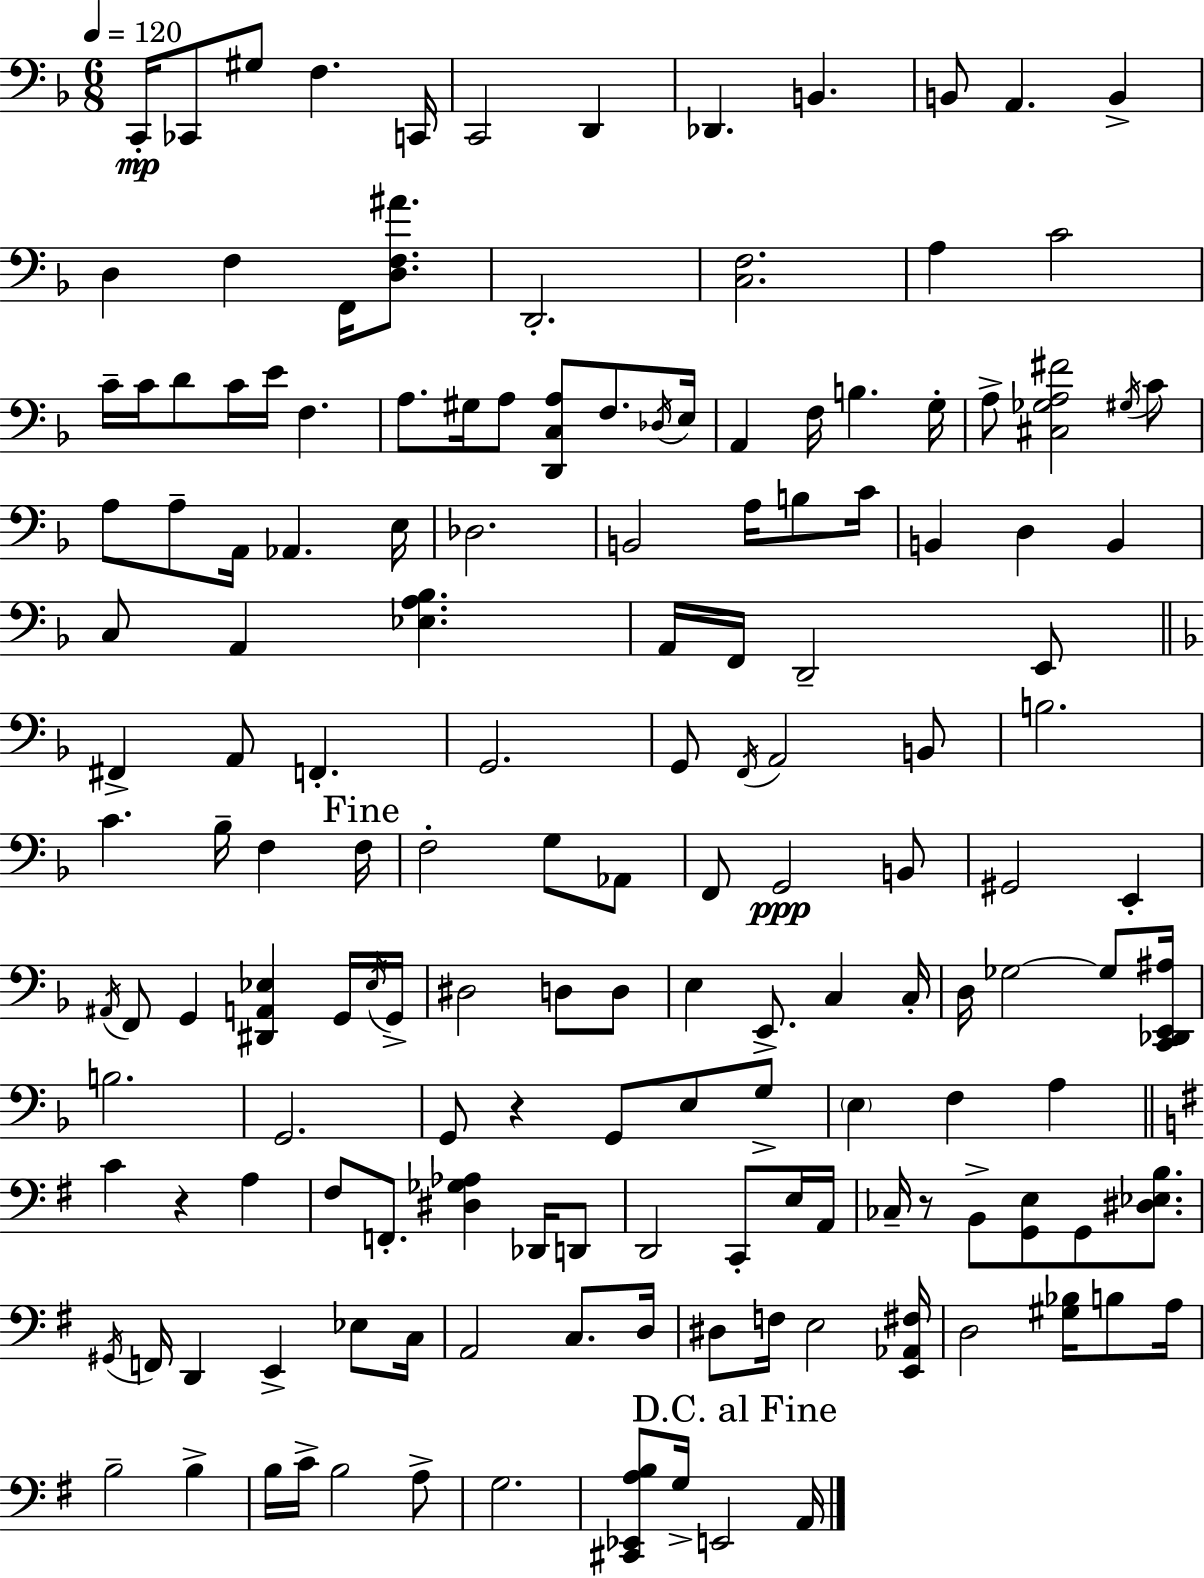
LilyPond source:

{
  \clef bass
  \numericTimeSignature
  \time 6/8
  \key f \major
  \tempo 4 = 120
  c,16-.\mp ces,8 gis8 f4. c,16 | c,2 d,4 | des,4. b,4. | b,8 a,4. b,4-> | \break d4 f4 f,16 <d f ais'>8. | d,2.-. | <c f>2. | a4 c'2 | \break c'16-- c'16 d'8 c'16 e'16 f4. | a8. gis16 a8 <d, c a>8 f8. \acciaccatura { des16 } e16 | a,4 f16 b4. g16-. | a8-> <cis ges a fis'>2 \acciaccatura { gis16 } c'8 | \break a8 a8-- a,16 aes,4. e16 | des2. | b,2 a16 b8 c'16 | b,4 d4 b,4 | \break c8 a,4 <ees a bes>4. | a,16 f,16 d,2-- e,8 | \bar "||" \break \key d \minor fis,4-> a,8 f,4.-. | g,2. | g,8 \acciaccatura { f,16 } a,2 b,8 | b2. | \break c'4. bes16-- f4 f16 | \once \override Score.RehearsalMark.break-visibility = #begin-of-line-invisible \once \override Score.RehearsalMark.self-alignment-X = #RIGHT \mark "Fine" f2-. g8 aes,8 | f,8 g,2\ppp b,8 | gis,2 e,4-. | \break \acciaccatura { ais,16 } f,8 g,4 <dis, a, ees>4 g,16 \acciaccatura { ees16 } g,16-> | dis2 d8 d8 | e4 e,8.-> c4 c16-. | d16 ges2~ ges8 <c, des, e, ais>16 | \break b2. | g,2. | g,8 r4 g,8 e8 g8-> | \parenthesize e4 f4 a4 | \break \bar "||" \break \key g \major c'4 r4 a4 | fis8 f,8.-. <dis ges aes>4 des,16 d,8 | d,2 c,8-. e16 a,16 | ces16-- r8 b,8-> <g, e>8 g,8 <dis ees b>8. | \break \acciaccatura { gis,16 } f,16 d,4 e,4-> ees8 c16 | a,2 c8. d16 | dis8 f16 e2 <e, aes, fis>16 | d2 <gis bes>16 b8 a16 | \break b2-- b4-> | b16 c'16-> b2 a8-> | g2. | <cis, ees, a b>8 g16-> e,2 a,16 | \break \once \override Score.RehearsalMark.break-visibility = #begin-of-line-invisible \once \override Score.RehearsalMark.self-alignment-X = #RIGHT \mark "D.C. al Fine" \bar "|."
}